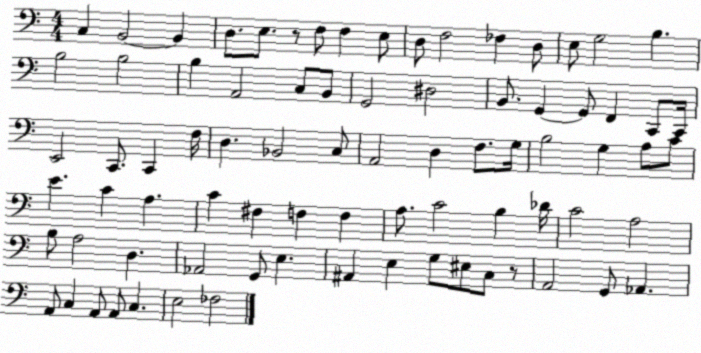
X:1
T:
M:4/4
L:1/8
K:C clef=bass
C,2 B,,4- B,,2 | D,3/2 E,3/2 z F, F,2 E, | D, F,4 _F,2 D, | E, G,4 B,3 |
B,4 B,4 | B,2 A,,4 C, B,, | G,,4 ^D,4 | B,,3/2 G,,2- G,, F,,2 C,, C,,/2 |
E,,4 C,,3/2 C,,2 F,/2 | D,3 _B,,4 C, | A,,4 D,2 F,3/2 G,/2 | B,4 G,2 A, C |
E3 C2 A,3 | C2 ^F,2 =F,2 =F,2 | A,3/2 C4 B,2 _D/2 | C4 A,4 |
B, A,4 D,3 | _A,,4 G,, E,3 | ^A,,2 E,2 G, ^E, C, z | A,,4 G,, _A,,3 |
A,, C,2 A,, A,, C,3 | E,4 _F,4 |]